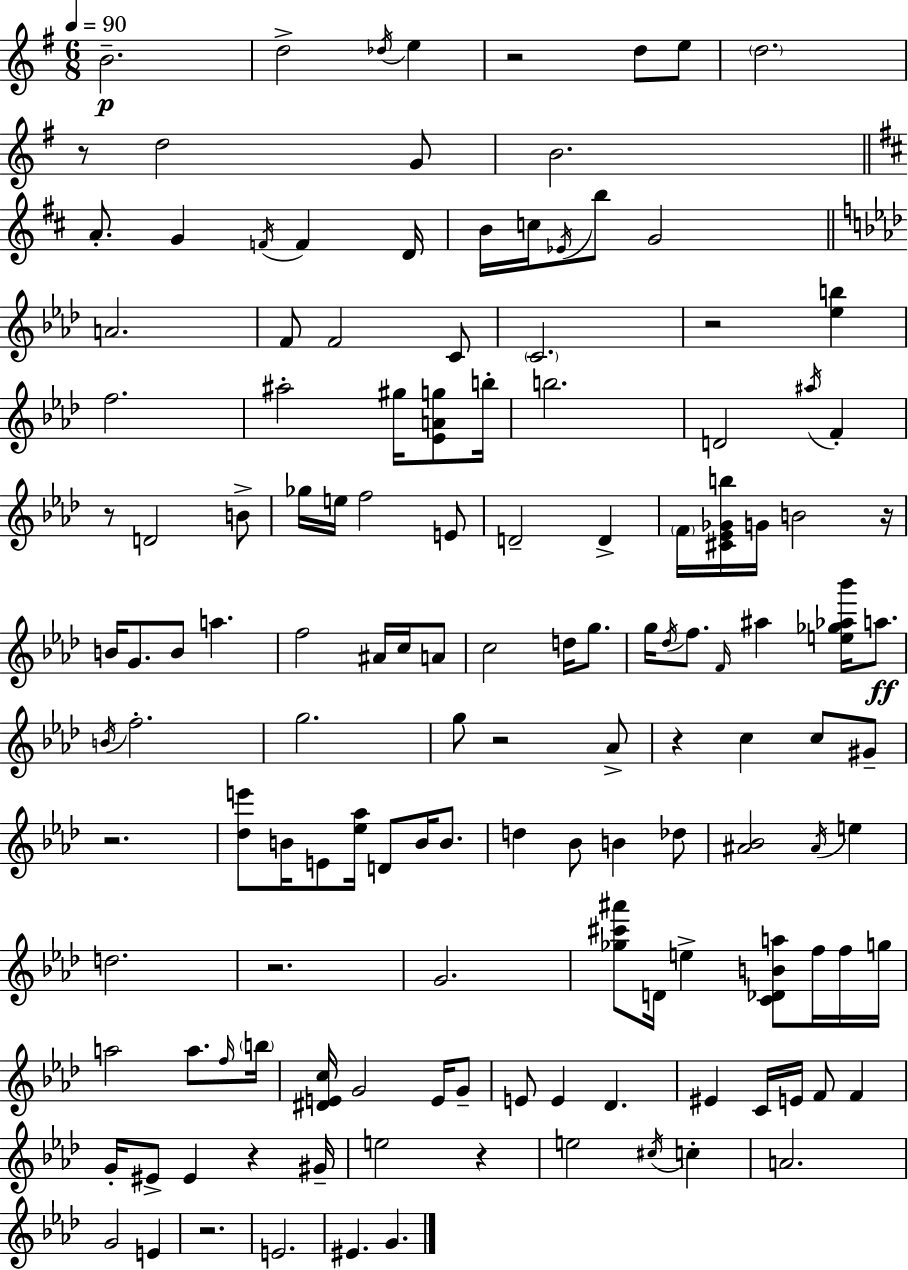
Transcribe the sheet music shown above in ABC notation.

X:1
T:
M:6/8
L:1/8
Q:1/4=90
K:Em
!p!!tenuto!B6 | !accent!d4 {/_d/2} e2 | z4 d e | d6 |
z d4 G | B6 ||
K:D
.A3/2 G2 {/=F/2} =F2 D/2 | B/2 =c/2 {/_E/2} b G4 ||
K:Ab
=A6 | F F4 C | C6 | z4 [e=b]2 |
f6 | .^a4 ^g/2 [E=A=g] .=b/2 | =b6 | =D4 {/^a/2} .F2 |
z =D4 !accent!=B | _g/2 =e/2 f4 =E | !tenuto!=D4 !accent!=D2 | F/2 [^CE_G=b]/2 =G/2 =B4 z/2 |
=B/2 G3/2 =B =a3 | f4 ^A/2 c/2 =A | c4 =d/2 g3/2 | g/2 {/d/2} f3/2 {F/2} ^a2 [=e_g_ab']/2 !ff!=a3/2 |
{/=B/2} .f6 | g6 | g z4 !accent!A | z2 c2 c !tenuto!^G |
z6 | [d=e'] =B/2 =E [_ea]/2 =D =B/2 =B3/2 | =d2 B =B2 _d | [^AB]4 {/^A/2} =e2 |
=d6 | z6 | G6 | [_g^c'^a'] =D/2 !accent!=e2 [=C_D=B=a] f/2 f/2 =g/2 |
=a4 =a3/2 {f/2} =b/2 | [^D=Ec]/2 G4 =E/2 !tenuto!G | =E =E2 D3 | ^E2 C/2 =E/2 F F2 |
.G/2 !accent!^E ^E2 z2 !tenuto!^G/2 | =e4 z2 | =e4 {/^c/2} .=c2 | =A6 |
G4 =E2 | z6 | =E6 | ^E3 G3 |]